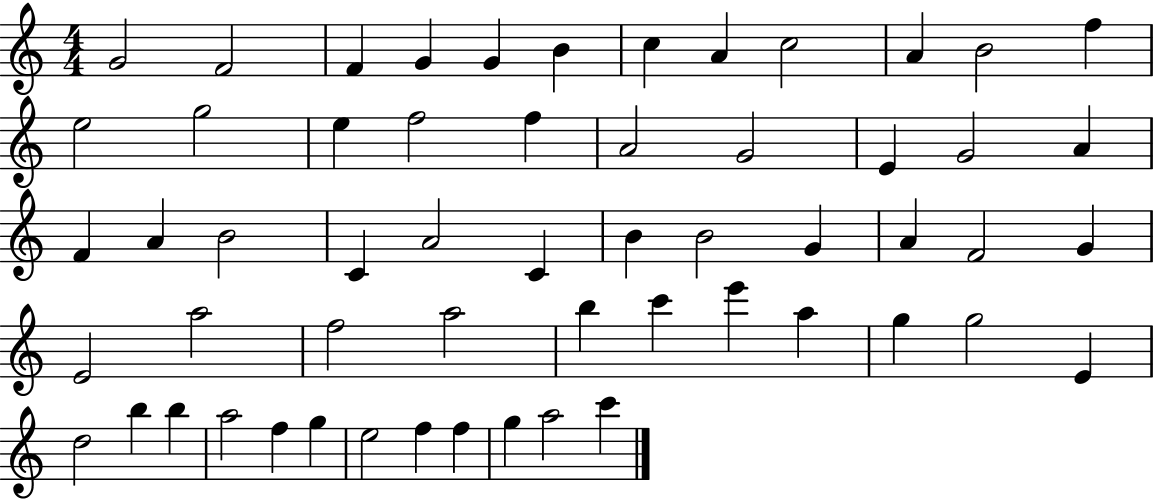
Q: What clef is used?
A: treble